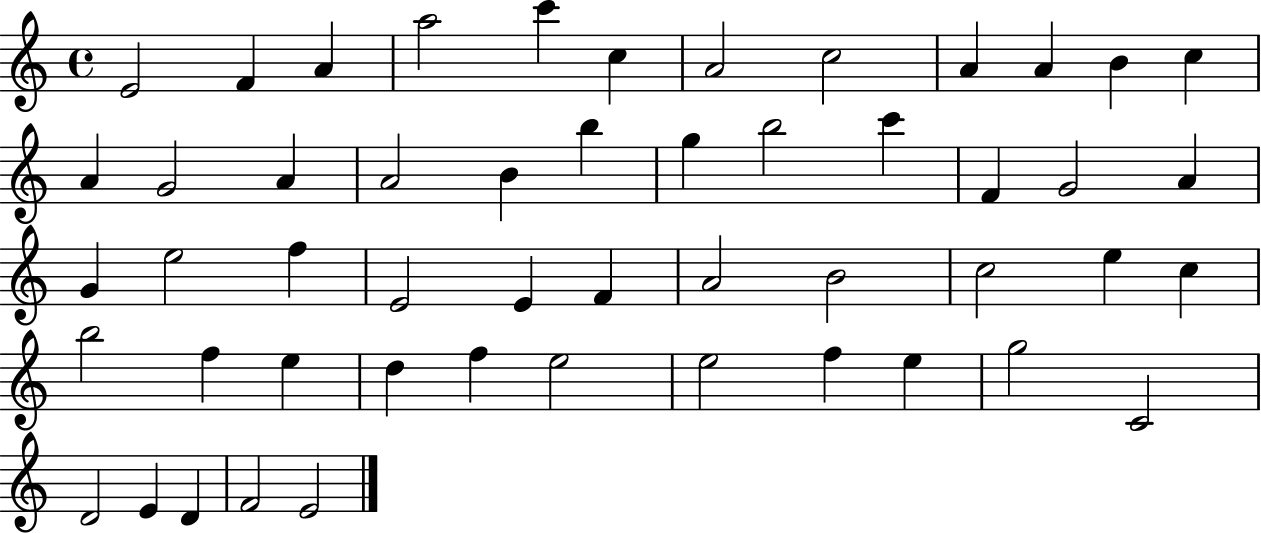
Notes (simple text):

E4/h F4/q A4/q A5/h C6/q C5/q A4/h C5/h A4/q A4/q B4/q C5/q A4/q G4/h A4/q A4/h B4/q B5/q G5/q B5/h C6/q F4/q G4/h A4/q G4/q E5/h F5/q E4/h E4/q F4/q A4/h B4/h C5/h E5/q C5/q B5/h F5/q E5/q D5/q F5/q E5/h E5/h F5/q E5/q G5/h C4/h D4/h E4/q D4/q F4/h E4/h